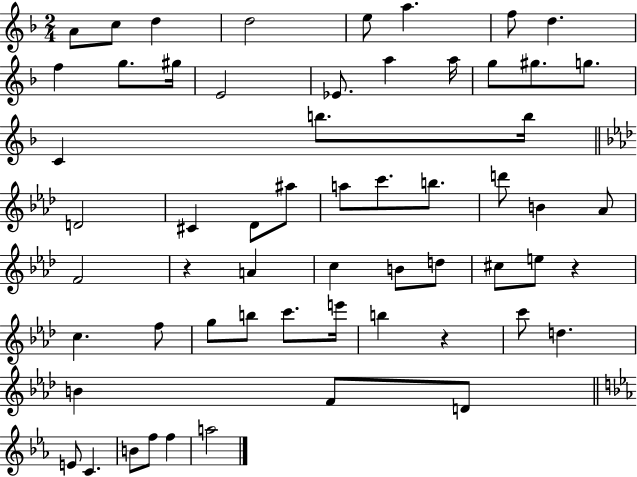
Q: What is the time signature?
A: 2/4